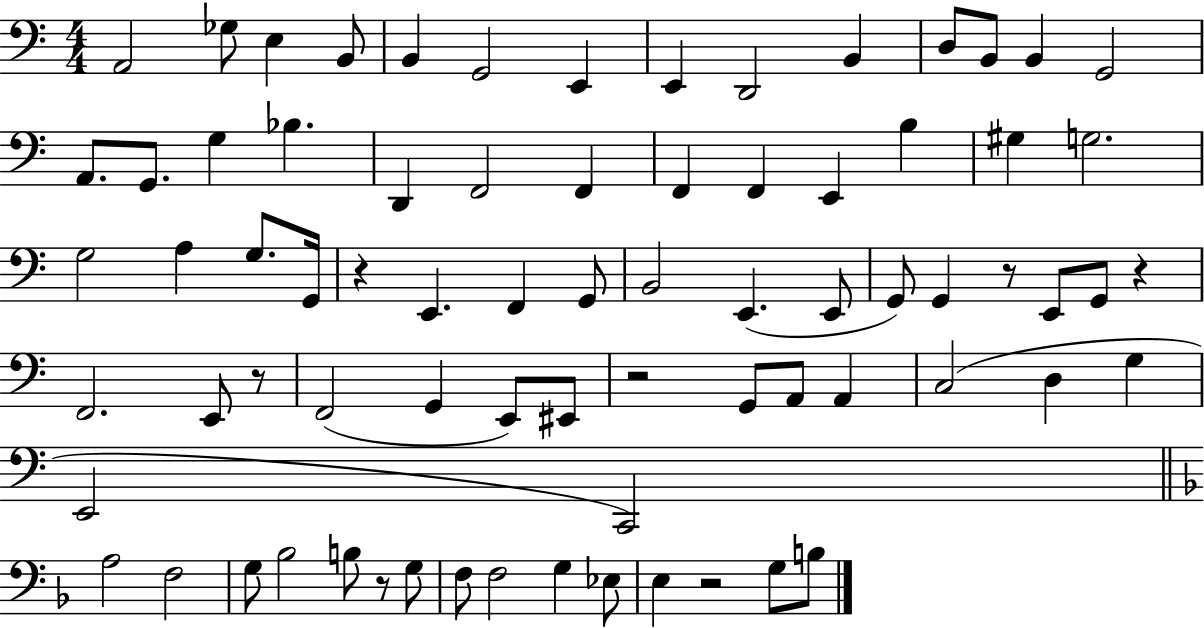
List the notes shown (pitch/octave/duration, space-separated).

A2/h Gb3/e E3/q B2/e B2/q G2/h E2/q E2/q D2/h B2/q D3/e B2/e B2/q G2/h A2/e. G2/e. G3/q Bb3/q. D2/q F2/h F2/q F2/q F2/q E2/q B3/q G#3/q G3/h. G3/h A3/q G3/e. G2/s R/q E2/q. F2/q G2/e B2/h E2/q. E2/e G2/e G2/q R/e E2/e G2/e R/q F2/h. E2/e R/e F2/h G2/q E2/e E#2/e R/h G2/e A2/e A2/q C3/h D3/q G3/q E2/h C2/h A3/h F3/h G3/e Bb3/h B3/e R/e G3/e F3/e F3/h G3/q Eb3/e E3/q R/h G3/e B3/e